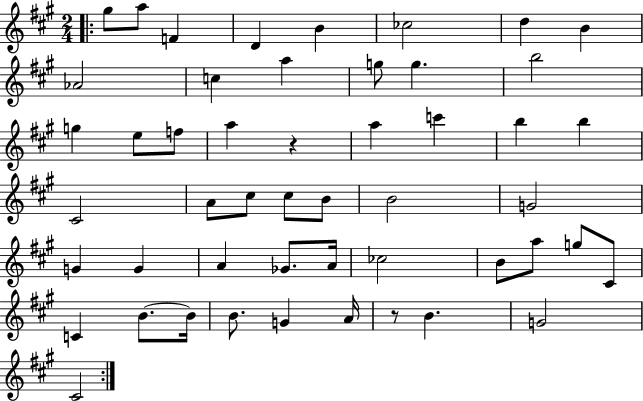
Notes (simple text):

G#5/e A5/e F4/q D4/q B4/q Cb5/h D5/q B4/q Ab4/h C5/q A5/q G5/e G5/q. B5/h G5/q E5/e F5/e A5/q R/q A5/q C6/q B5/q B5/q C#4/h A4/e C#5/e C#5/e B4/e B4/h G4/h G4/q G4/q A4/q Gb4/e. A4/s Cb5/h B4/e A5/e G5/e C#4/e C4/q B4/e. B4/s B4/e. G4/q A4/s R/e B4/q. G4/h C#4/h